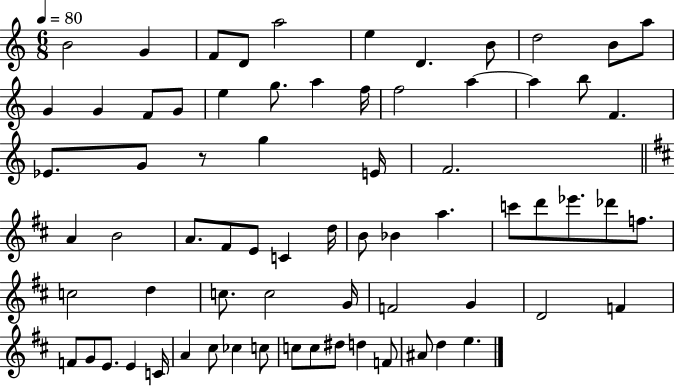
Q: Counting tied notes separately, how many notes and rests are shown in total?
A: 71